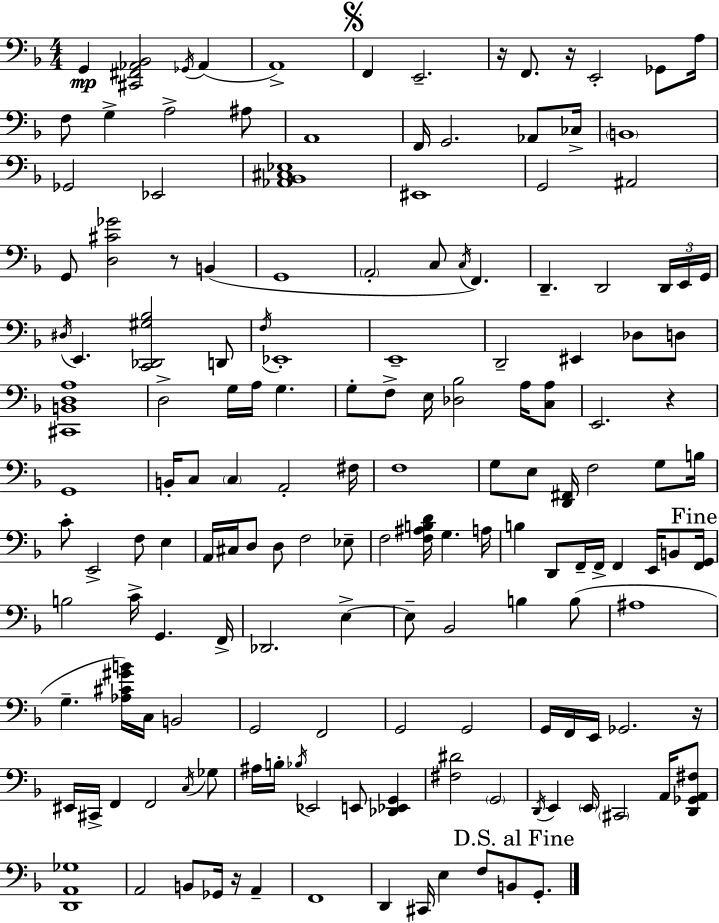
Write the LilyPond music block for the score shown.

{
  \clef bass
  \numericTimeSignature
  \time 4/4
  \key d \minor
  g,4\mp <cis, fis, aes, bes,>2 \acciaccatura { ges,16 }( aes,4 | a,1->) | \mark \markup { \musicglyph "scripts.segno" } f,4 e,2.-- | r16 f,8. r16 e,2-. ges,8 a16 | \break f8 g4-> a2-> ais8 | a,1 | f,16 g,2. aes,8 ces16-> | \parenthesize b,1 | \break ges,2 ees,2 | <aes, bes, cis ees>1 | eis,1 | g,2 ais,2 | \break g,8 <d cis' ges'>2 r8 b,4( | g,1 | \parenthesize a,2-. c8 \acciaccatura { c16 }) f,4. | d,4.-- d,2 \tuplet 3/2 { d,16 e,16 g,16 } | \break \acciaccatura { dis16 } e,4. <c, des, gis bes>2 d,8 | \acciaccatura { f16 } ees,1-. | e,1-- | d,2-- eis,4 des8 d8 | \break <cis, b, d a>1 | d2-> g16 a16 g4. | g8-. f8-> e16 <des bes>2 a16 <c a>8 | e,2. r4 | \break g,1 | b,16-. c8 \parenthesize c4 a,2-. fis16 | f1 | g8 e8 <d, fis,>16 f2 g8 b16 | \break c'8-. e,2-> f8 e4 | a,16 cis16 d8 d8 f2 ees8-- | f2 <f ais b d'>16 g4. a16 | b4 d,8 f,16-- f,16-> f,4 e,16 b,8 <f, g,>16 | \break \once \override Score.RehearsalMark.break-visibility = #begin-of-line-invisible \once \override Score.RehearsalMark.self-alignment-X = #RIGHT \mark "Fine" b2 c'16-> g,4. f,16-> | des,2. e4->~ | e8-- bes,2 b4 b8( | ais1 | \break g4.-- <aes cis' gis' b'>16) c16 b,2 | g,2 f,2 | g,2 g,2 | g,16 f,16 e,16 ges,2. r16 | \break eis,16 cis,16-> f,4 f,2 \acciaccatura { c16 } ges8 | ais16 b16-. \acciaccatura { bes16 } ees,2 e,8 <des, ees, g,>4 | <fis dis'>2 \parenthesize g,2 | \acciaccatura { d,16 } e,4 \parenthesize e,16 \parenthesize cis,2 a,16 <d, ges, a, fis>8 | \break <d, a, ges>1 | a,2 b,8 ges,16 r16 a,4-- | f,1 | d,4 cis,16 e4 f8 b,8 g,8.-. | \break \once \override Score.RehearsalMark.break-visibility = #begin-of-line-invisible \once \override Score.RehearsalMark.self-alignment-X = #RIGHT \mark "D.S. al Fine" \bar "|."
}